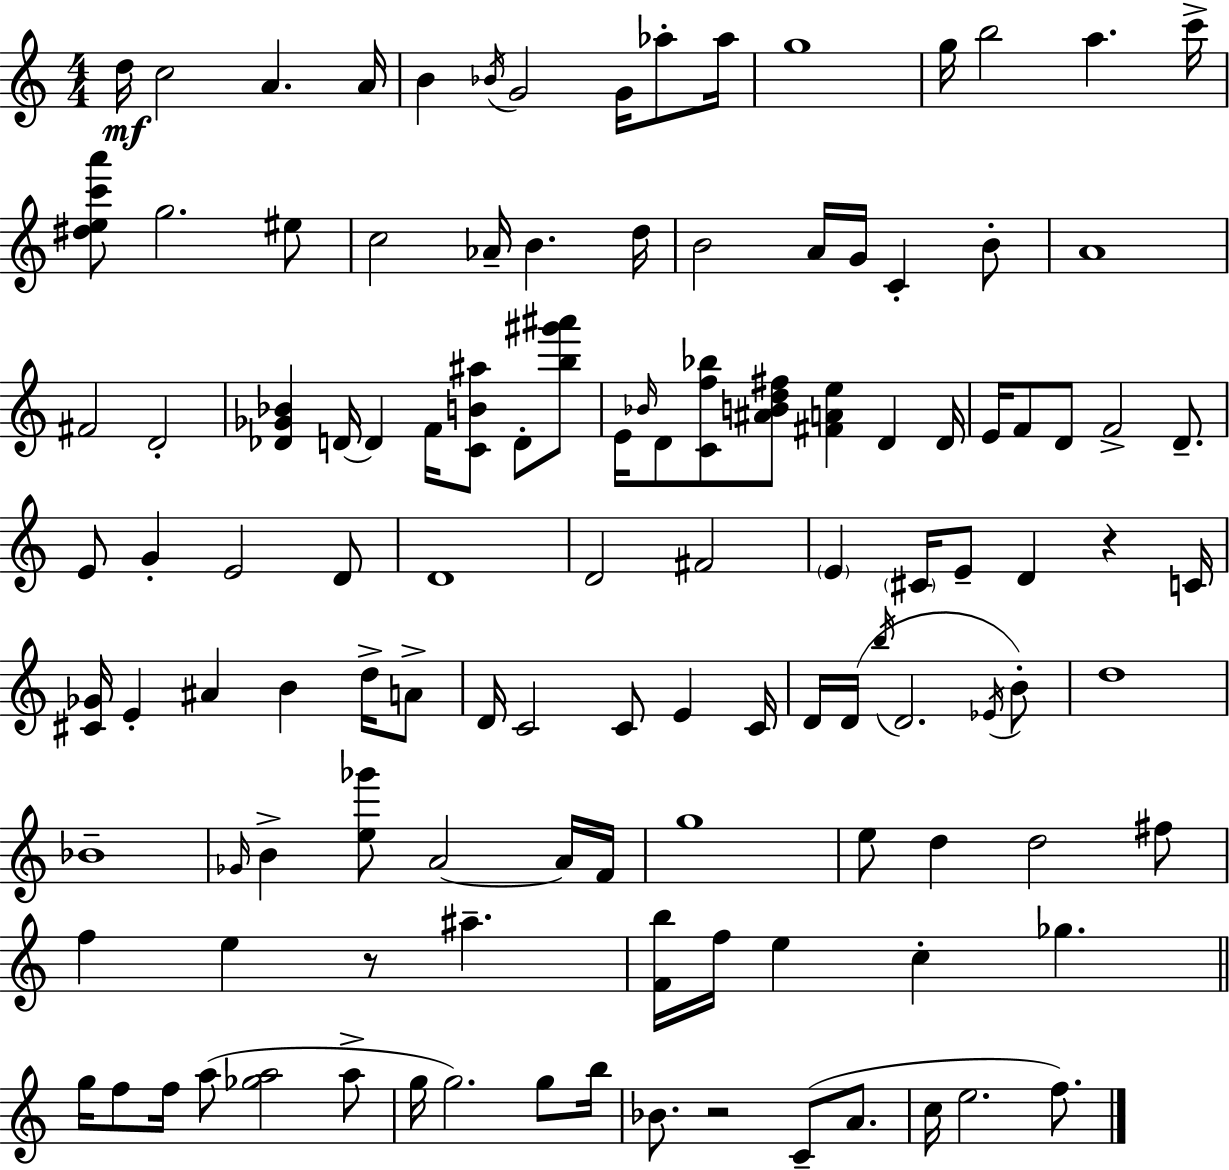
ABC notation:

X:1
T:
M:4/4
L:1/8
K:C
!mf!d/2 c4 A3 A/2 | B2 {/_B/2} G4 G/2 ._a _a/2 | g8 | g/2 b4 a3 !accent!c'/2 |
[^dec'a'] g6 ^e | c4 !tenuto!_A/2 B3 d/2 | B4 A/2 G/2 .C2 .B | A8 |
^F4 .D4 | [_D_G_B]2 =D/2- =D2 F/2 [C=B^a] .=D [=b^g'^a'] | E/2 {_B/2} D [Cf_b] [^A=Bd^f] [^F=Ae]2 D2 D/2 | E/2 F D !accent!F4 !tenuto!D3/2 |
E .G2 E4 D | D8 | D4 ^F4 | E2 ^C/2 !tenuto!E D2 z2 =C/2 |
[^C_G]/2 .E2 ^A2 B2 !accent!d/2 !accent!=A | D/2 C4 C E2 C/2 | D/2 (D/2 {/b/2} D6 {/_E/2} .B) | d8 |
!tenuto!_B8 | {_G/2} !accent!B2 [e_g'] A4- A/2 F/2 | g8 | e d2 d4 ^f |
f2 e2 z !tenuto!^a3 | [Fb]/2 f/2 e2 .c2 _g3 ||
K:Am
g/2 f f/2 (a [_ga]4 !accent!a | g/2 g6) g b/2 | _B3/2 z4 (!tenuto!C A3/2 | c/2 e6 f3/2) |]